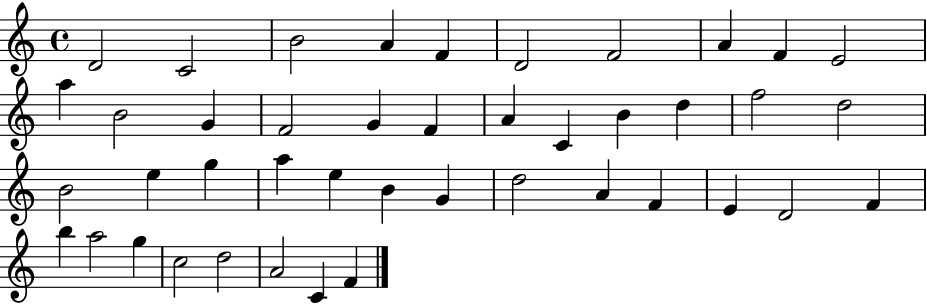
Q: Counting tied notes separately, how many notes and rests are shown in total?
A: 43